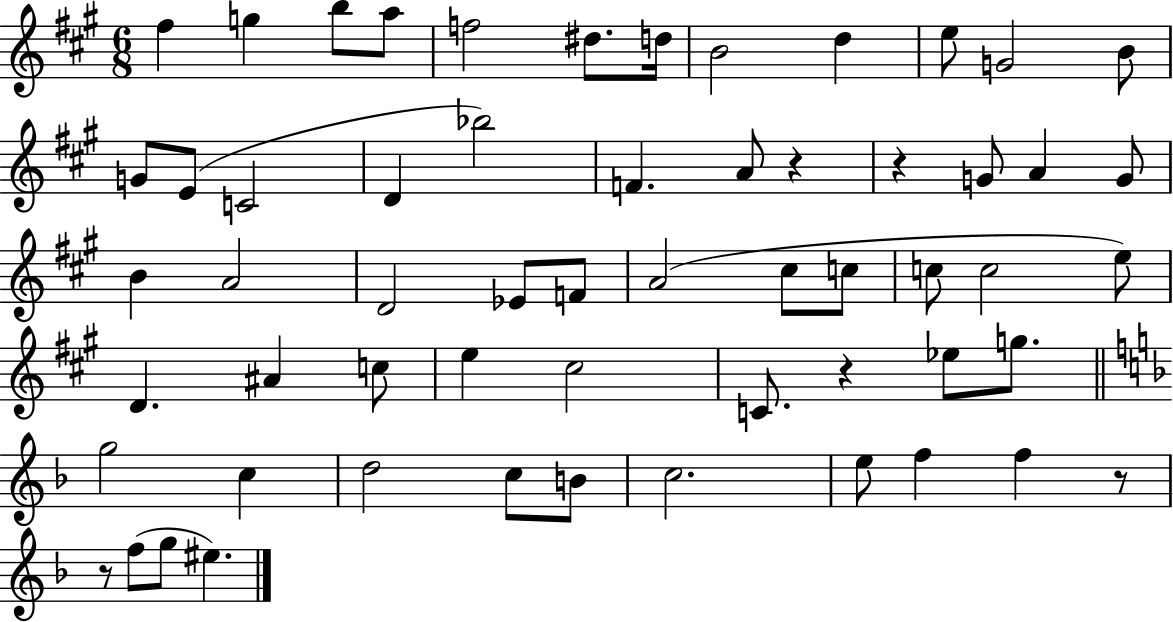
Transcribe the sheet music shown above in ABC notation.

X:1
T:
M:6/8
L:1/8
K:A
f2 =g2 b a | =f4 ^d3/2 =d/2 | B4 d2 | e =G4 B |
=G (E =C4 | D2 _b4) | =F3 A z2 | z2 =G A2 =G |
B2 A4 | D4 _E =F | (A4 c =c | =c =c4 e) |
D3 ^A2 =c | e2 c4 | =C3/2 z2 _e =g3/2 ||
K:Dm
g4 c2 | d4 c =B | c6 | e f2 f2 z |
z (f g ^e3) |]